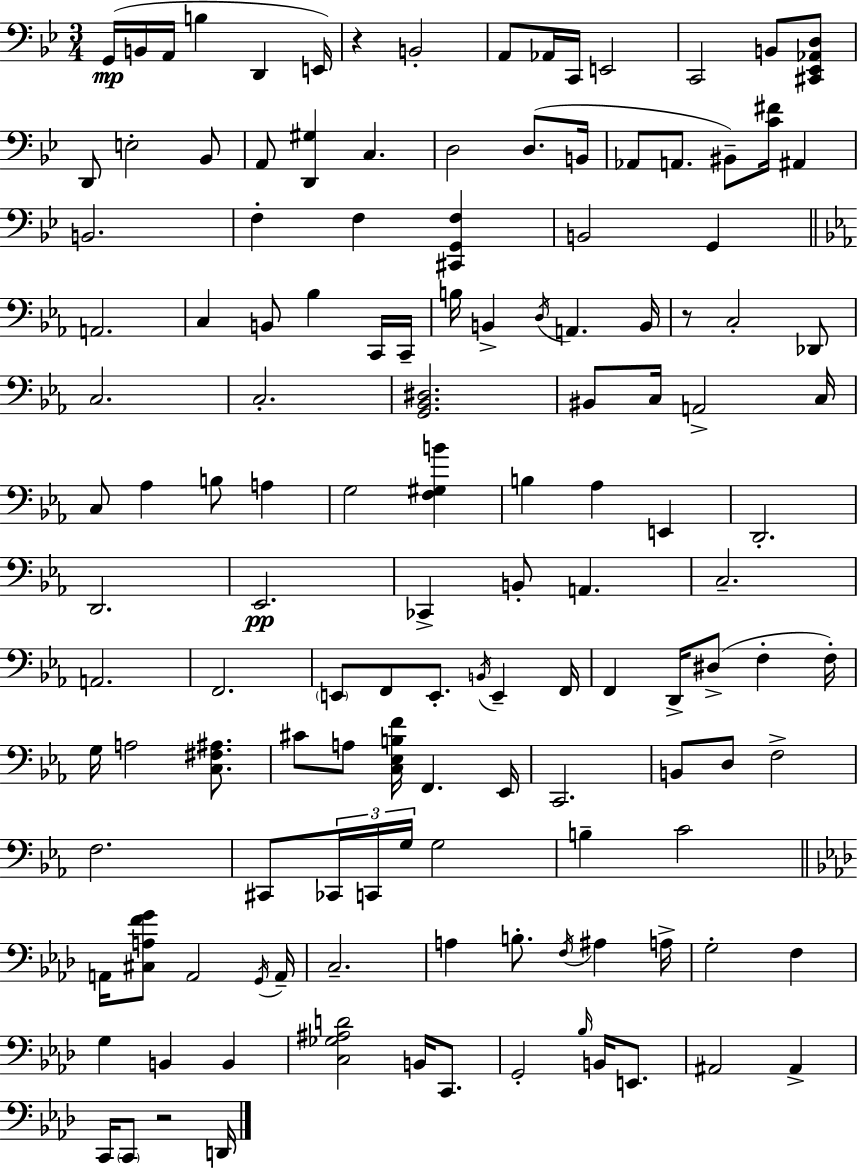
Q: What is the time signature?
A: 3/4